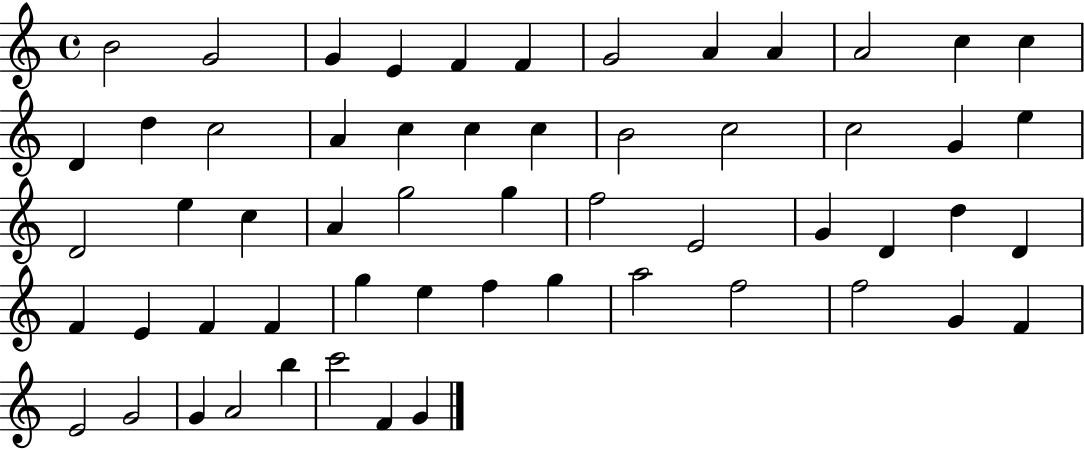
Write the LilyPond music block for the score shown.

{
  \clef treble
  \time 4/4
  \defaultTimeSignature
  \key c \major
  b'2 g'2 | g'4 e'4 f'4 f'4 | g'2 a'4 a'4 | a'2 c''4 c''4 | \break d'4 d''4 c''2 | a'4 c''4 c''4 c''4 | b'2 c''2 | c''2 g'4 e''4 | \break d'2 e''4 c''4 | a'4 g''2 g''4 | f''2 e'2 | g'4 d'4 d''4 d'4 | \break f'4 e'4 f'4 f'4 | g''4 e''4 f''4 g''4 | a''2 f''2 | f''2 g'4 f'4 | \break e'2 g'2 | g'4 a'2 b''4 | c'''2 f'4 g'4 | \bar "|."
}